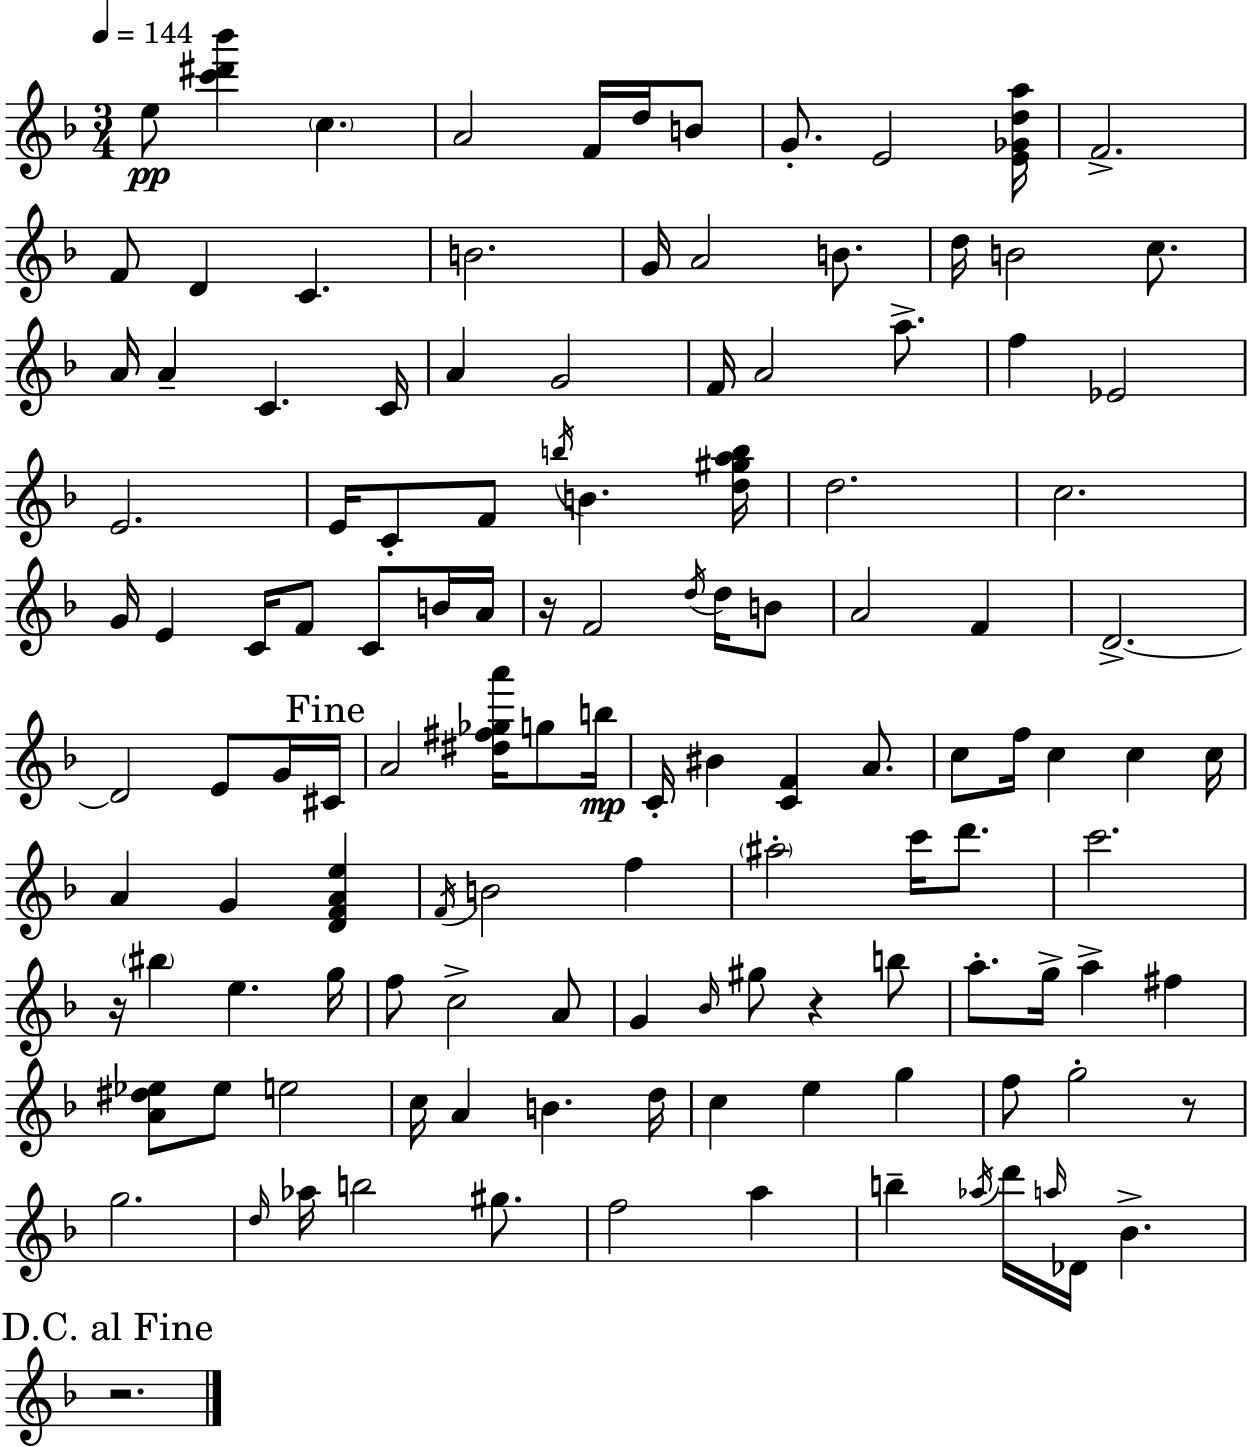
{
  \clef treble
  \numericTimeSignature
  \time 3/4
  \key f \major
  \tempo 4 = 144
  e''8\pp <c''' dis''' bes'''>4 \parenthesize c''4. | a'2 f'16 d''16 b'8 | g'8.-. e'2 <e' ges' d'' a''>16 | f'2.-> | \break f'8 d'4 c'4. | b'2. | g'16 a'2 b'8. | d''16 b'2 c''8. | \break a'16 a'4-- c'4. c'16 | a'4 g'2 | f'16 a'2 a''8.-> | f''4 ees'2 | \break e'2. | e'16 c'8-. f'8 \acciaccatura { b''16 } b'4. <d'' gis'' a'' b''>16 | d''2. | c''2. | \break g'16 e'4 c'16 f'8 c'8 b'16 a'16 | r16 f'2 \acciaccatura { d''16 } d''16 b'8 | a'2 f'4 | d'2.->~ | \break d'2 e'8 g'16 cis'16 | \once \override Score.RehearsalMark.break-visibility = #begin-of-line-invisible \once \override Score.RehearsalMark.self-alignment-X = #RIGHT \mark "Fine" a'2 <dis'' fis'' ges'' a'''>16 g''8 b''16\mp | c'16-. bis'4 <c' f'>4 a'8. | c''8 f''16 c''4 c''4 c''16 | \break a'4 g'4 <d' f' a' e''>4 | \acciaccatura { f'16 } b'2 f''4 | \parenthesize ais''2-. c'''16 d'''8. | c'''2. | \break r16 \parenthesize bis''4 e''4. g''16 | f''8 c''2-> a'8 | g'4 \grace { bes'16 } gis''8 r4 b''8 | a''8.-. g''16-> a''4-> fis''4 | \break <a' dis'' ees''>8 ees''8 e''2 | c''16 a'4 b'4. d''16 | c''4 e''4 g''4 | f''8 g''2-. r8 | \break g''2. | \grace { d''16 } aes''16 b''2 gis''8. | f''2 a''4 | b''4-- \acciaccatura { aes''16 } d'''16 \grace { a''16 } des'16 bes'4.-> | \break r2. | \once \override Score.RehearsalMark.break-visibility = #begin-of-line-invisible \once \override Score.RehearsalMark.self-alignment-X = #RIGHT \mark "D.C. al Fine" \bar "|."
}